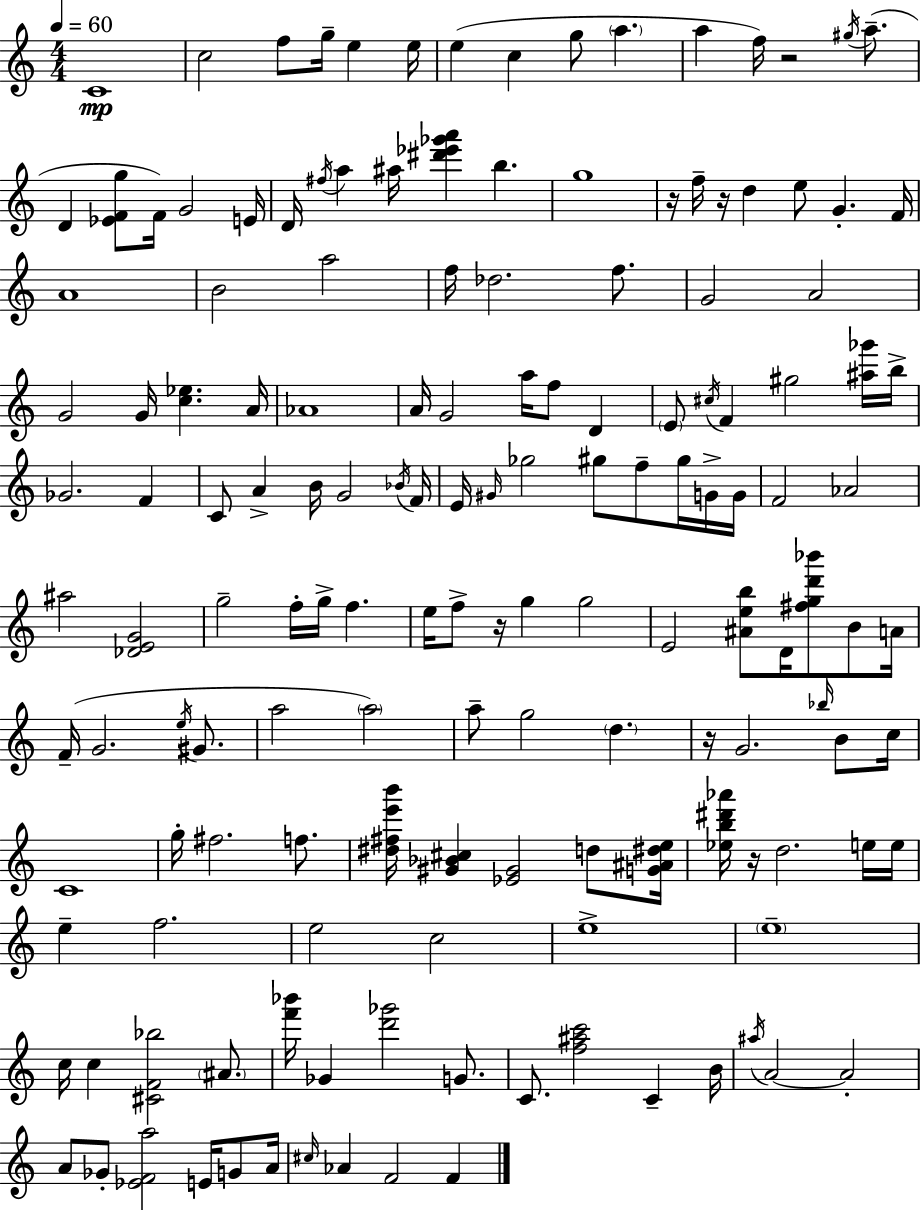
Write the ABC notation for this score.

X:1
T:
M:4/4
L:1/8
Q:1/4=60
K:Am
!mp!C8 | c4 f !tenuto!g/2 e2 e/2 | (e2 c2 g a3 | a2 f/2) z4 {/^g/2} (!tenuto!a3/2 |
D2 [_EFg] F/2) G4 =E/2 | D/2 {/^f/2} a2 ^a/2 [^d'_e'_g'=a']2 b3 | g8 | z/2 !tenuto!f/2 z/2 d2 e .G3 F/2 |
A8 | B4 a4 | f/2 _d6 f3/2 | G4 A4 |
G4 G/2 [c_e]3 A/2 | _A8 | A/2 G4 a/2 f D2 | E {/^c/2} F2 ^g4 [^a_g']/2 !accent!b/2 |
_G6 F2 | C !accent!A2 B/2 G4 {/_B/2} F/2 | E/2 {^G/2} _g4 ^g !tenuto!f ^g/2 !accent!=G/2 =G/2 | F4 _A4 |
^a4 [_DEG]4 | !tenuto!g4 .f/2 !accent!g/2 f3 | e/2 !accent!f z/2 g2 g4 | E4 [^Aeb] D/2 [^fgd'_b'] =B =A/2 |
(!tenuto!F/2 G6 {/e/2} ^G3/2 | a4 a4) | !tenuto!a g4 d3 | z/2 G6 {_b/2} =B c/2 |
C8 | .g/2 ^f6 =f3/2 | [^d^fe'b']/2 [^G_B^c]2 [_E^G]4 =d [=G^A^d=e]/2 | [_eb^d'_a']/2 z/2 =d6 =e/2 =e/2 |
!tenuto!e2 f6 | e4 c4 | !accent!e8 | !tenuto!e8 |
c/2 c2 [^CF_b]4 ^A3/2 | [f'_b']/2 _G2 [d'_g']4 =G3/2 | C3/2 [f^ac']4 !tenuto!C2 B/2 | {/^a/2} =A4- .=A4 |
A ._G [_EFa]4 =E/2 =G A/2 | {^c/2} _A2 F4 F2 |]